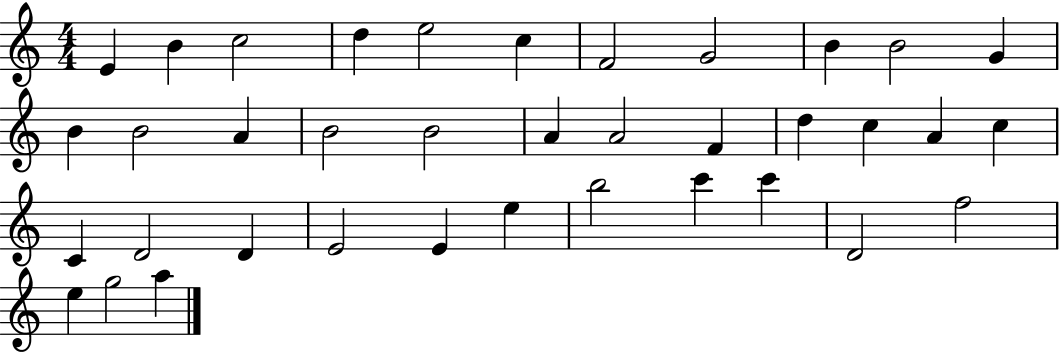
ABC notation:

X:1
T:
M:4/4
L:1/8
K:C
E2 B2 c4 | d2 e4 c2 | F4 G4 | B2 B4 G2 |
B2 B4 A2 | B4 B4 | A2 A4 F2 | d2 c2 A2 c2 |
C2 D4 D2 | E4 E2 e2 | b4 c'2 c'2 | D4 f4 |
e2 g4 a2 |]